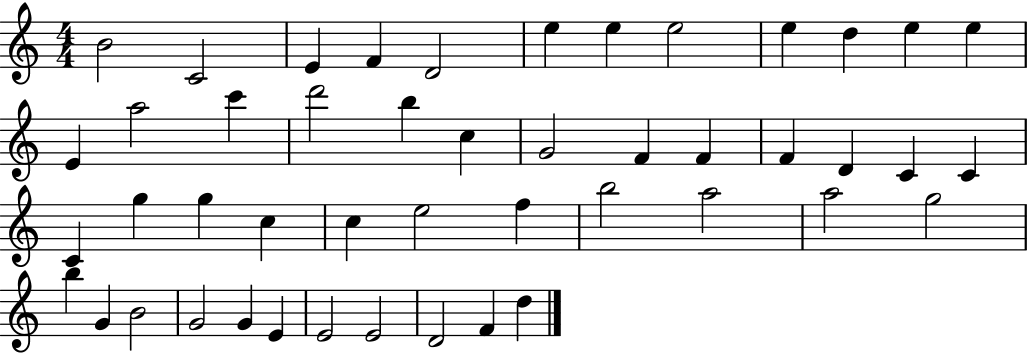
{
  \clef treble
  \numericTimeSignature
  \time 4/4
  \key c \major
  b'2 c'2 | e'4 f'4 d'2 | e''4 e''4 e''2 | e''4 d''4 e''4 e''4 | \break e'4 a''2 c'''4 | d'''2 b''4 c''4 | g'2 f'4 f'4 | f'4 d'4 c'4 c'4 | \break c'4 g''4 g''4 c''4 | c''4 e''2 f''4 | b''2 a''2 | a''2 g''2 | \break b''4 g'4 b'2 | g'2 g'4 e'4 | e'2 e'2 | d'2 f'4 d''4 | \break \bar "|."
}